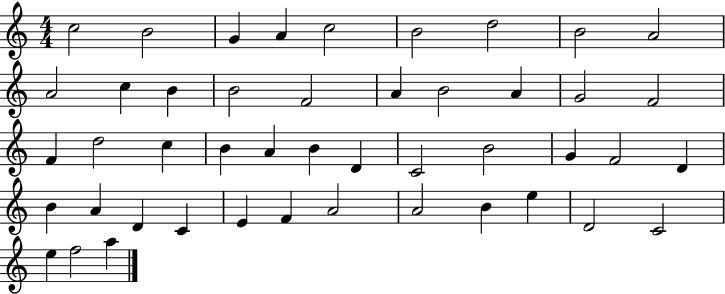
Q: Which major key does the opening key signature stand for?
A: C major